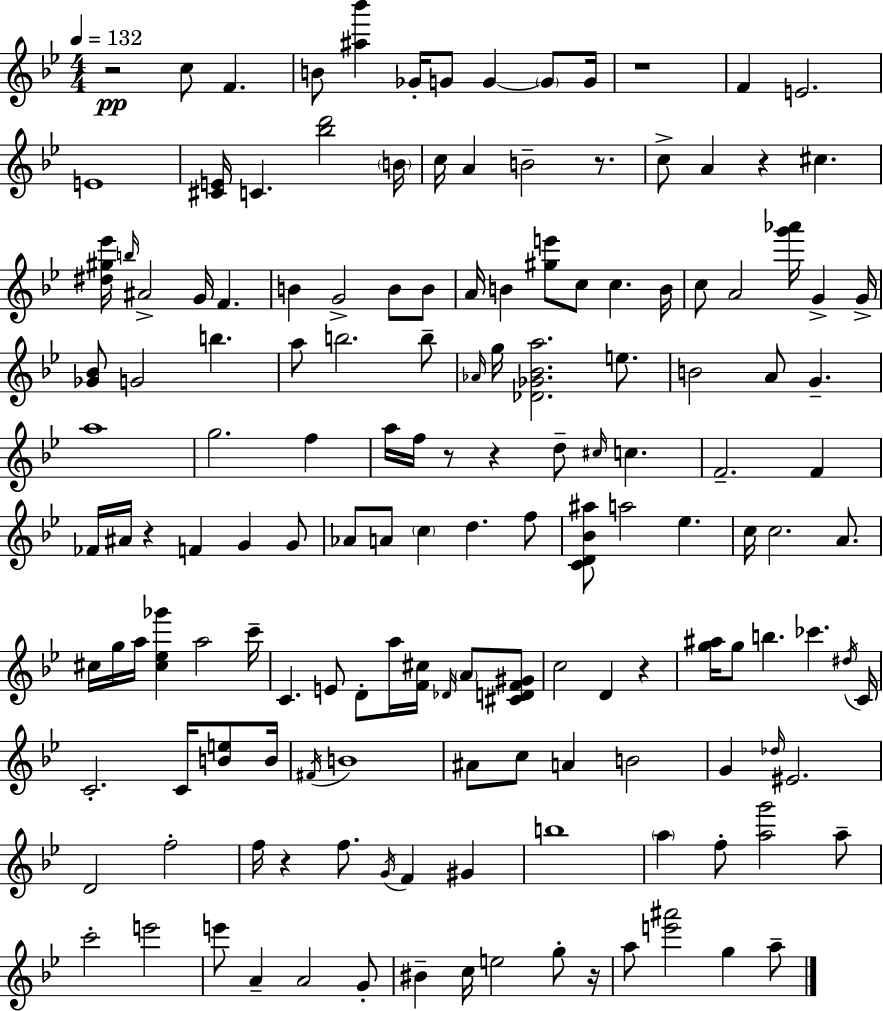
X:1
T:
M:4/4
L:1/8
Q:1/4=132
K:Gm
!pp!z4 c F3 | =B [^a_b']2 ._G/2 =G =G2- =G =G/2 | z8 | F2 =E6 |
=E8 | [^C=E]/2 =C3 [bd']4 =B/2 | c/2 A2 !tenuto!=B4 z3/2 | !accent!c A2 z2 ^c3 |
[^d^ge']/2 {=b/2} !accent!^A4 =G/2 F3 | =B2 !accent!G4 =B =B | A/2 =B2 [^g=e'] c c3 =B/2 | c A4 [g'_a']/2 !accent!G2 !accent!G/2 |
[_GB] =G4 =b3 | a =b6 !tenuto!=b | {_A/2} g/2 [_D_GB=a]6 =e3/2 | =B4 A !tenuto!G3 |
a8 | g6 f2 | a/2 f/2 z z2 !tenuto!d {^c/2} =c3 | !tenuto!F6 F2 |
_F/2 ^A/2 z2 =F2 G2 G | _A =A c2 d3 f | [CDB^a] =a4 e3 | c/2 c6 A3/2 |
^c/2 g/2 a/2 [^ce_g']2 a4 !tenuto!=c'/2 | C3 =E .D a/2 [F^c]/2 {_D/2} A [^C=DF^G] | c4 D2 z2 | [g^a]/2 g =b3 _c'3 {/^d/2} =C/2 |
.C6 C/2 [=B=e] =B/2 | {/^F/2} =B8 | ^A c =A2 =B4 | G2 {_d/2} ^E6 |
D4 .f4 | f/2 z2 f3/2 {/G/2} F2 ^G2 | =b8 | a2 .f [ag']4 !tenuto!a |
.c'4 =e'4 | =e' !tenuto!A2 A4 .G | !tenuto!^B2 c/2 =e4 .g z/2 | a [=e'^a']4 g2 !tenuto!=a |]